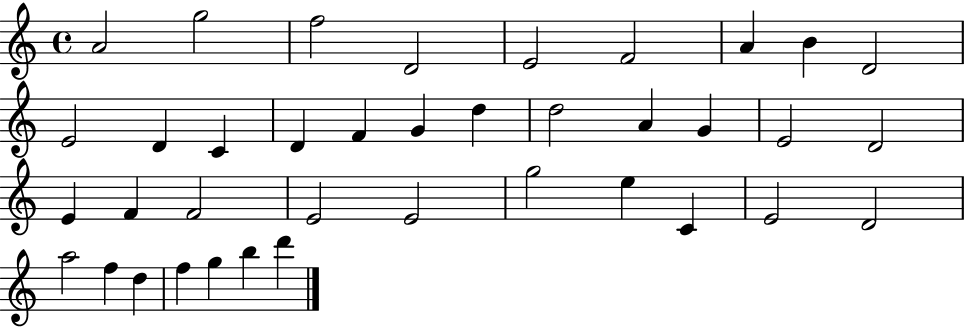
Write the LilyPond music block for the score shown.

{
  \clef treble
  \time 4/4
  \defaultTimeSignature
  \key c \major
  a'2 g''2 | f''2 d'2 | e'2 f'2 | a'4 b'4 d'2 | \break e'2 d'4 c'4 | d'4 f'4 g'4 d''4 | d''2 a'4 g'4 | e'2 d'2 | \break e'4 f'4 f'2 | e'2 e'2 | g''2 e''4 c'4 | e'2 d'2 | \break a''2 f''4 d''4 | f''4 g''4 b''4 d'''4 | \bar "|."
}